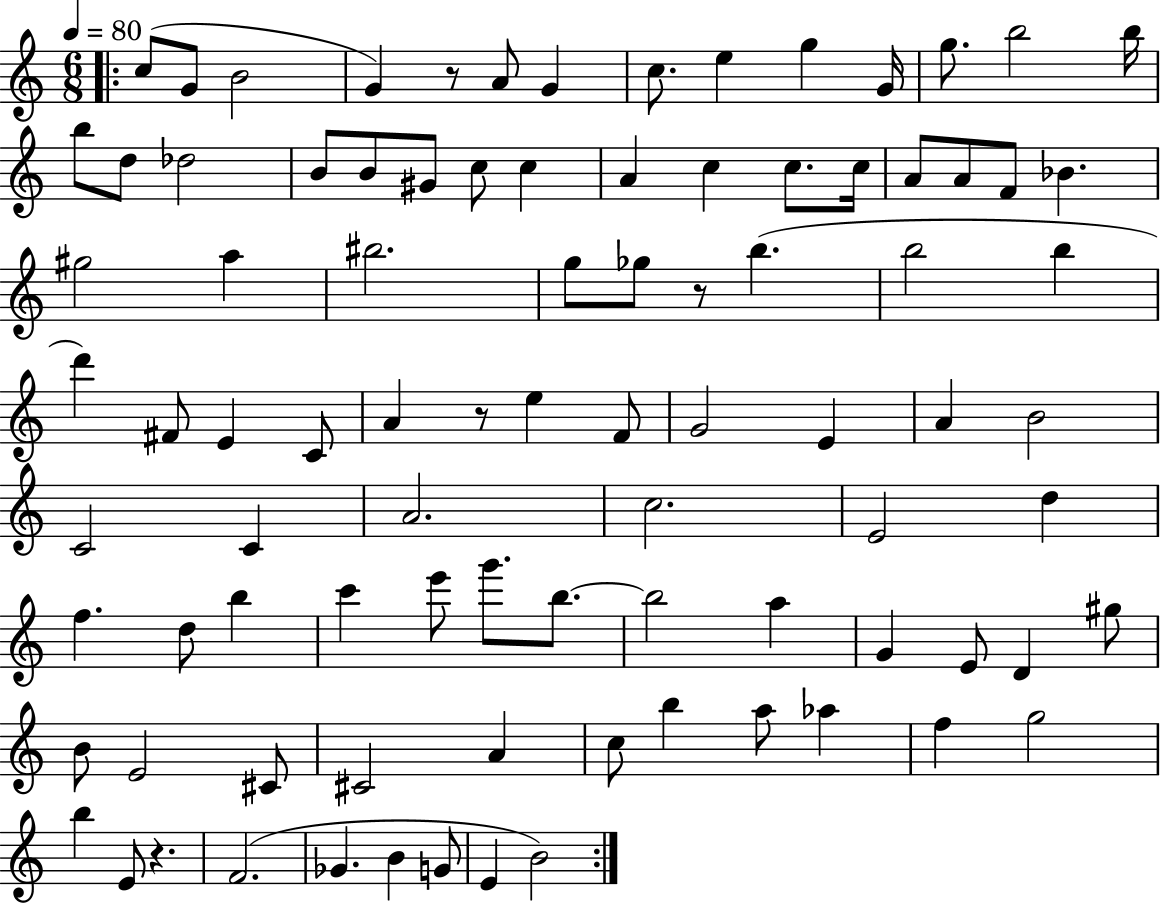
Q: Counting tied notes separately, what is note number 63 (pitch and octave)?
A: A5